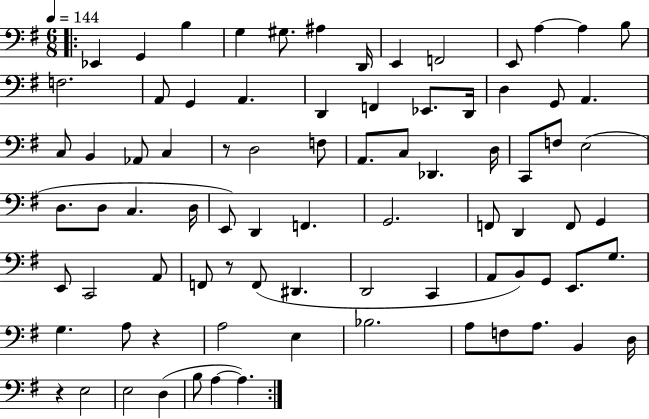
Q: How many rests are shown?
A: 4